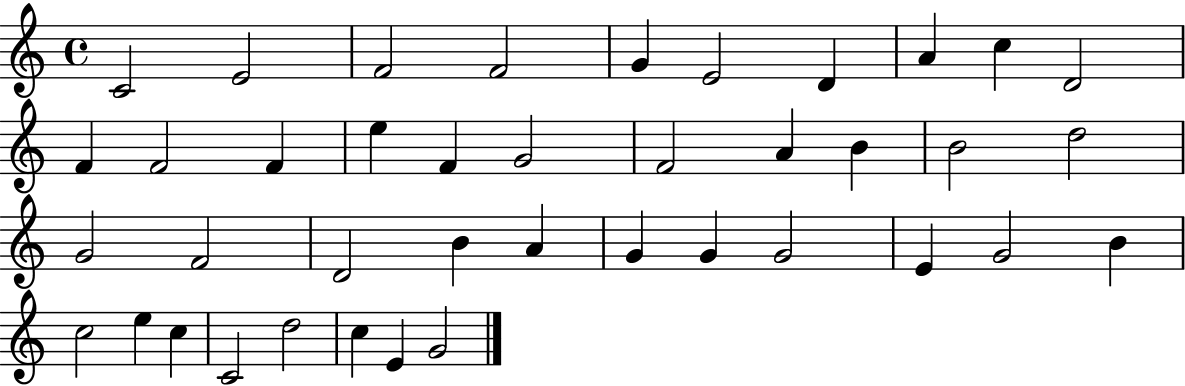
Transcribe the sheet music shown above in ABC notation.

X:1
T:
M:C
L:1/8
K:C
C4 E4 | F4 F4 | G2 E4 D2 | A2 c2 D4 |
F2 F4 F2 | e2 F2 G4 | F4 A2 B2 | B4 d4 |
G4 F4 | D4 B2 A2 | G2 G2 G4 | E2 G4 B2 |
c4 e2 c2 | C4 d4 | c2 E2 G4 |]